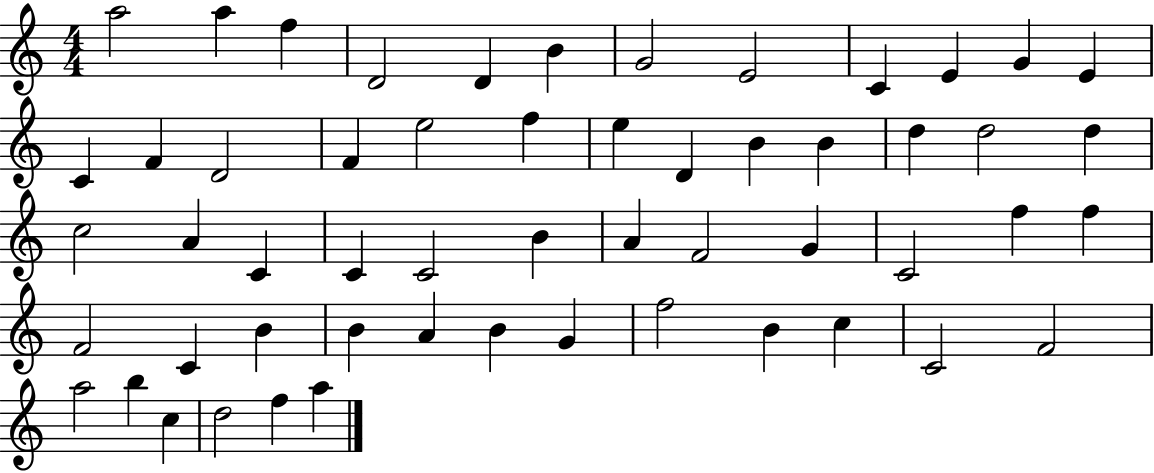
{
  \clef treble
  \numericTimeSignature
  \time 4/4
  \key c \major
  a''2 a''4 f''4 | d'2 d'4 b'4 | g'2 e'2 | c'4 e'4 g'4 e'4 | \break c'4 f'4 d'2 | f'4 e''2 f''4 | e''4 d'4 b'4 b'4 | d''4 d''2 d''4 | \break c''2 a'4 c'4 | c'4 c'2 b'4 | a'4 f'2 g'4 | c'2 f''4 f''4 | \break f'2 c'4 b'4 | b'4 a'4 b'4 g'4 | f''2 b'4 c''4 | c'2 f'2 | \break a''2 b''4 c''4 | d''2 f''4 a''4 | \bar "|."
}